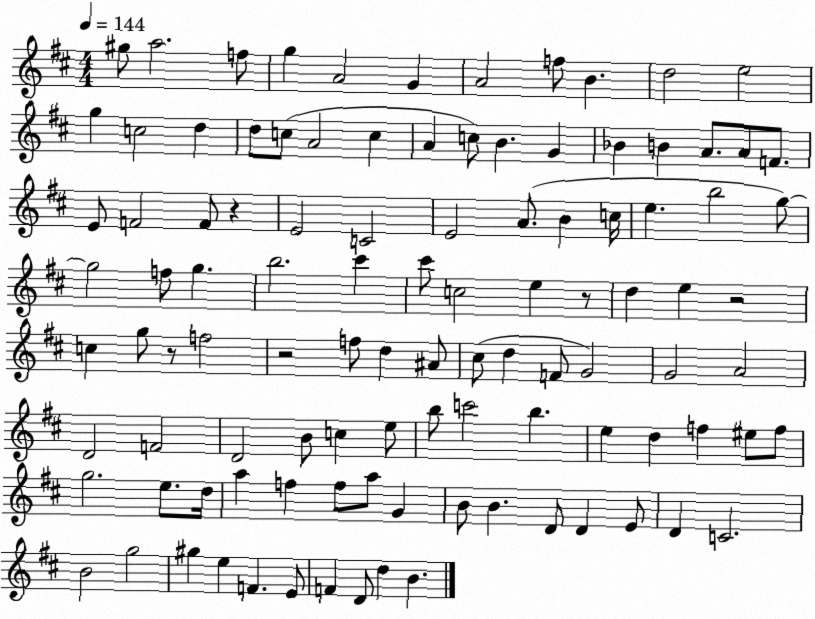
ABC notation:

X:1
T:
M:4/4
L:1/8
Q:1/4=144
K:D
^g a6 =f | g2 A4 G2 | A4 =f B3 | d4 e4 |
g2 =c4 d2 | d (=c A4 =c2 | A2 =c) B3 G2 | _B2 =B2 A3/2 A =F3/2 |
E =F4 =F z2 | E4 =C4 | E4 (A3/2 B2 =c/2 | e3 b4 g-) |
g4 =f g3 | b6 c'2 | c' =c4 e2 z | d2 e2 z4 |
=c2 g z =f4 | z4 =f d2 ^A | (c d2 =F G4) | G4 A4 |
D4 =F4 | D4 B =c2 e | b =c'4 b3 | e2 d2 =f2 ^e =f |
g6 e3/2 d/2 | a2 =f2 =f a G2 | B B3 D D2 E | D2 =C6 |
B4 g4 | ^g2 e2 =F3 E | =F2 D d2 B3 |]